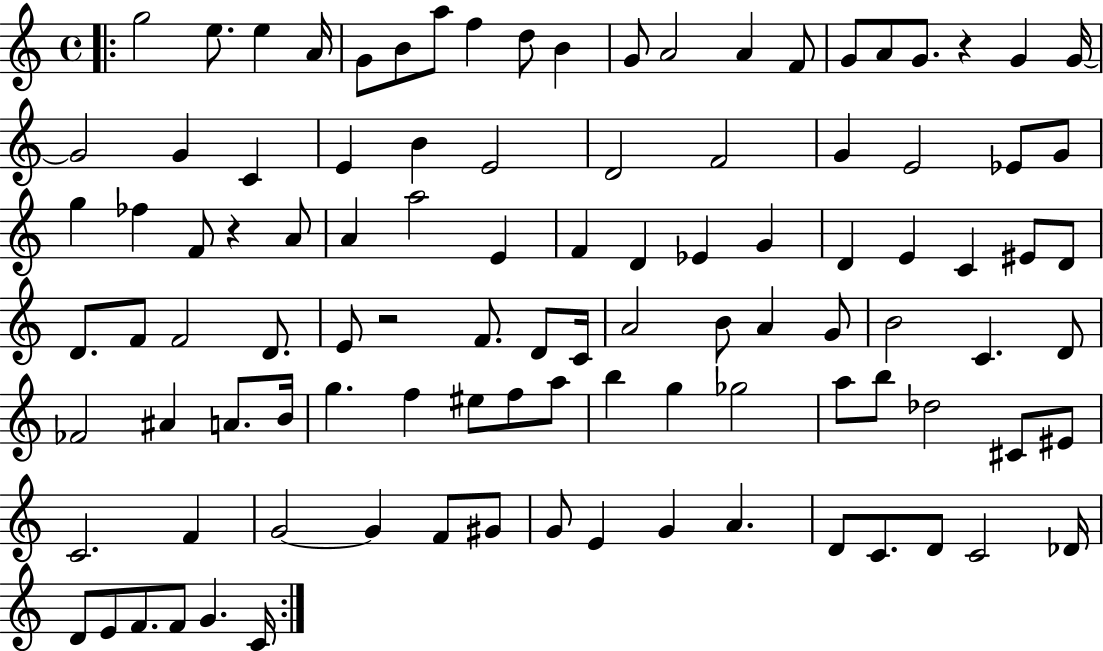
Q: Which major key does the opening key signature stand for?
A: C major